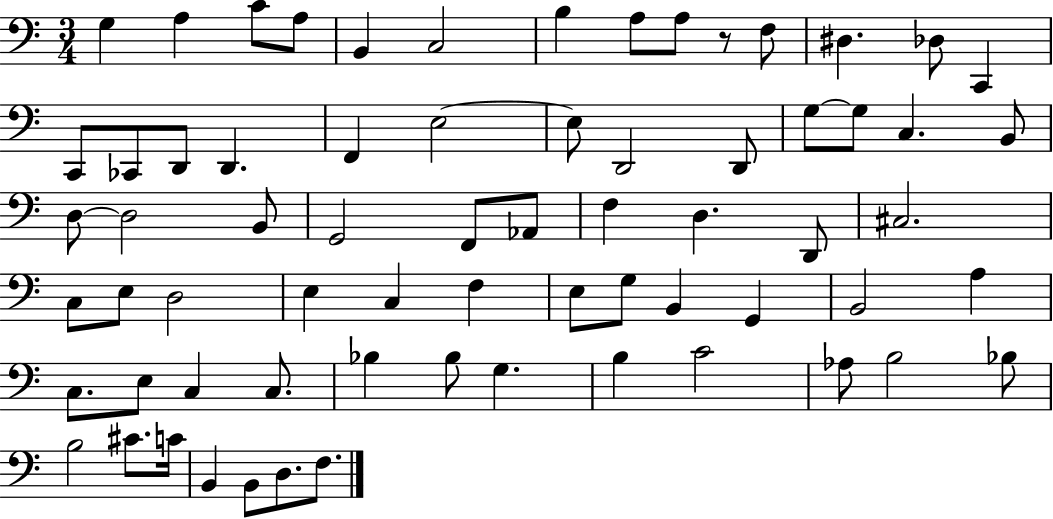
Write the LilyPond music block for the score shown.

{
  \clef bass
  \numericTimeSignature
  \time 3/4
  \key c \major
  g4 a4 c'8 a8 | b,4 c2 | b4 a8 a8 r8 f8 | dis4. des8 c,4 | \break c,8 ces,8 d,8 d,4. | f,4 e2~ | e8 d,2 d,8 | g8~ g8 c4. b,8 | \break d8~ d2 b,8 | g,2 f,8 aes,8 | f4 d4. d,8 | cis2. | \break c8 e8 d2 | e4 c4 f4 | e8 g8 b,4 g,4 | b,2 a4 | \break c8. e8 c4 c8. | bes4 bes8 g4. | b4 c'2 | aes8 b2 bes8 | \break b2 cis'8. c'16 | b,4 b,8 d8. f8. | \bar "|."
}